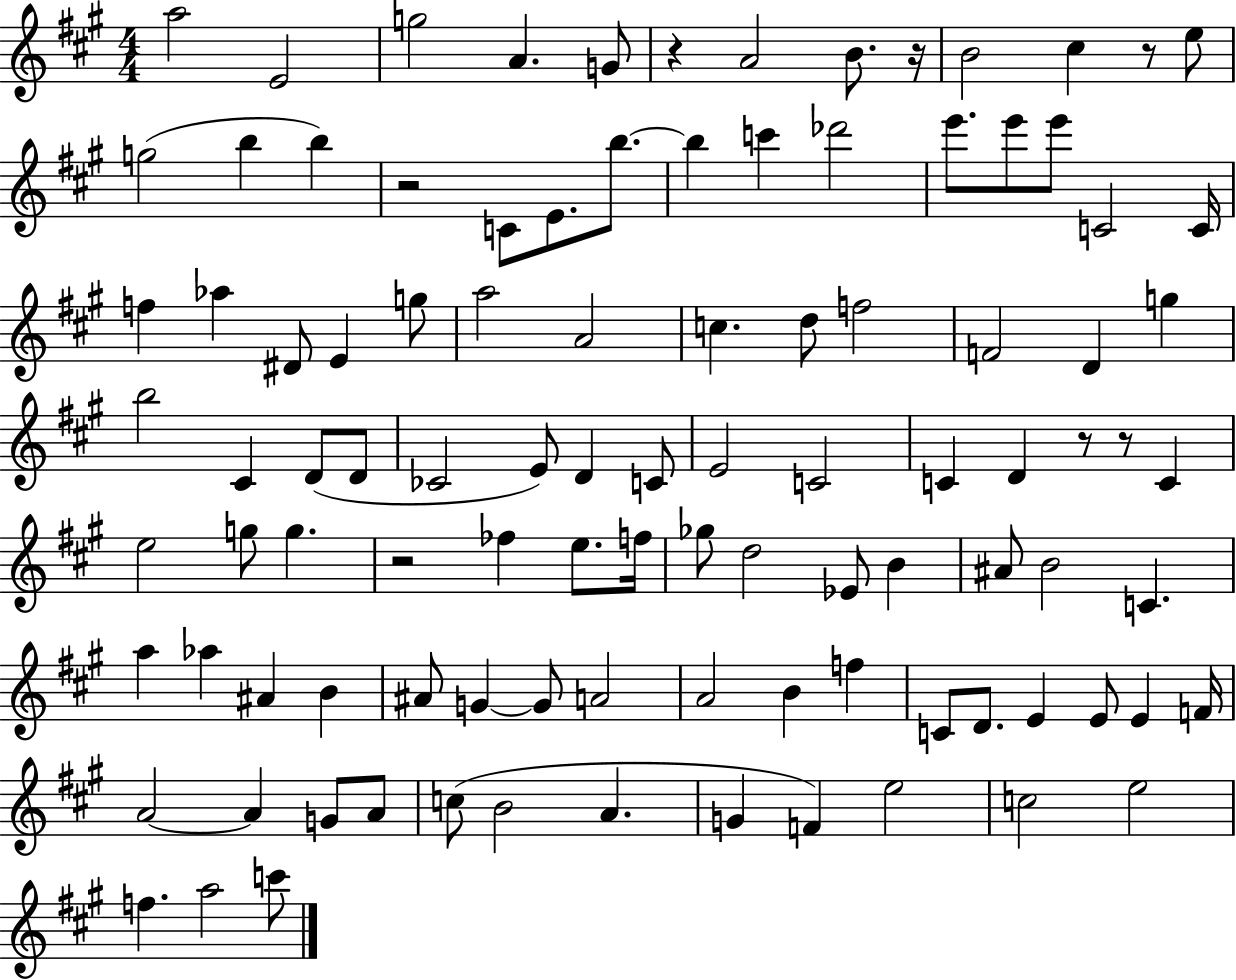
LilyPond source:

{
  \clef treble
  \numericTimeSignature
  \time 4/4
  \key a \major
  a''2 e'2 | g''2 a'4. g'8 | r4 a'2 b'8. r16 | b'2 cis''4 r8 e''8 | \break g''2( b''4 b''4) | r2 c'8 e'8. b''8.~ | b''4 c'''4 des'''2 | e'''8. e'''8 e'''8 c'2 c'16 | \break f''4 aes''4 dis'8 e'4 g''8 | a''2 a'2 | c''4. d''8 f''2 | f'2 d'4 g''4 | \break b''2 cis'4 d'8( d'8 | ces'2 e'8) d'4 c'8 | e'2 c'2 | c'4 d'4 r8 r8 c'4 | \break e''2 g''8 g''4. | r2 fes''4 e''8. f''16 | ges''8 d''2 ees'8 b'4 | ais'8 b'2 c'4. | \break a''4 aes''4 ais'4 b'4 | ais'8 g'4~ g'8 a'2 | a'2 b'4 f''4 | c'8 d'8. e'4 e'8 e'4 f'16 | \break a'2~ a'4 g'8 a'8 | c''8( b'2 a'4. | g'4 f'4) e''2 | c''2 e''2 | \break f''4. a''2 c'''8 | \bar "|."
}